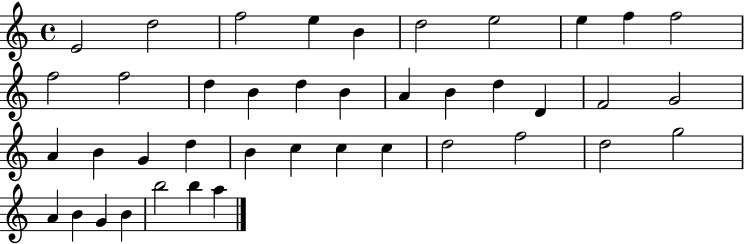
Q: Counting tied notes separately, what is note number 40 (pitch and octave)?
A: B5